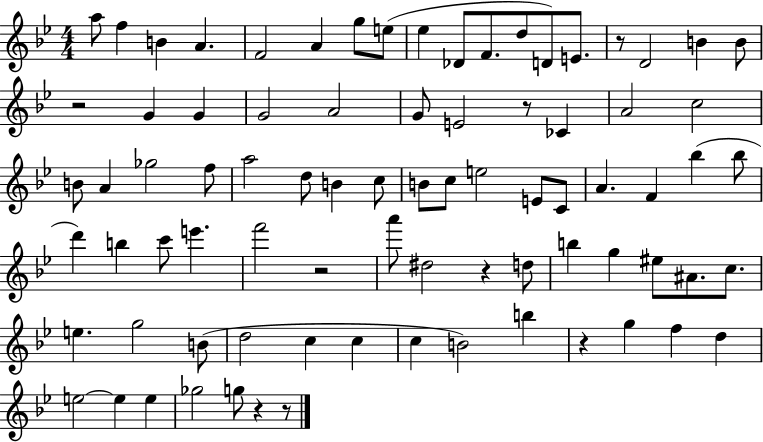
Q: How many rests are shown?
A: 8